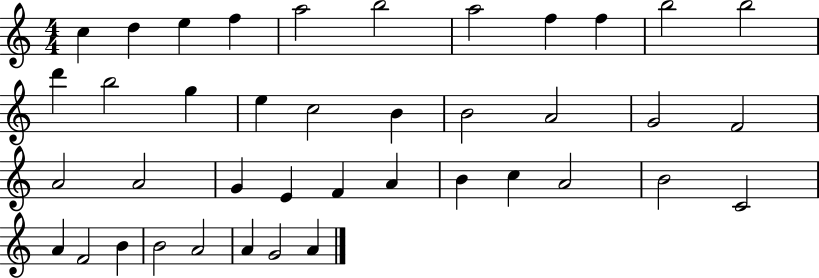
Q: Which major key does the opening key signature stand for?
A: C major